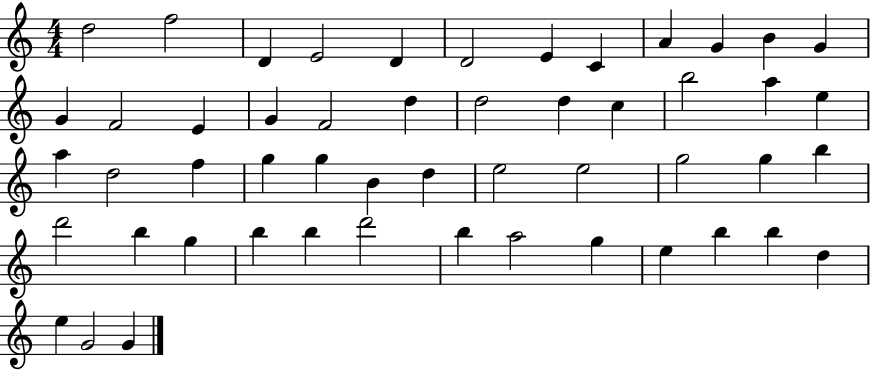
D5/h F5/h D4/q E4/h D4/q D4/h E4/q C4/q A4/q G4/q B4/q G4/q G4/q F4/h E4/q G4/q F4/h D5/q D5/h D5/q C5/q B5/h A5/q E5/q A5/q D5/h F5/q G5/q G5/q B4/q D5/q E5/h E5/h G5/h G5/q B5/q D6/h B5/q G5/q B5/q B5/q D6/h B5/q A5/h G5/q E5/q B5/q B5/q D5/q E5/q G4/h G4/q